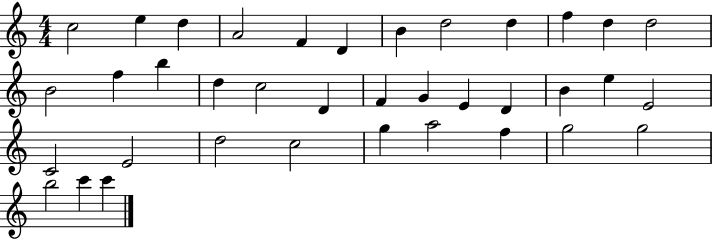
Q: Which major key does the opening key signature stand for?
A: C major